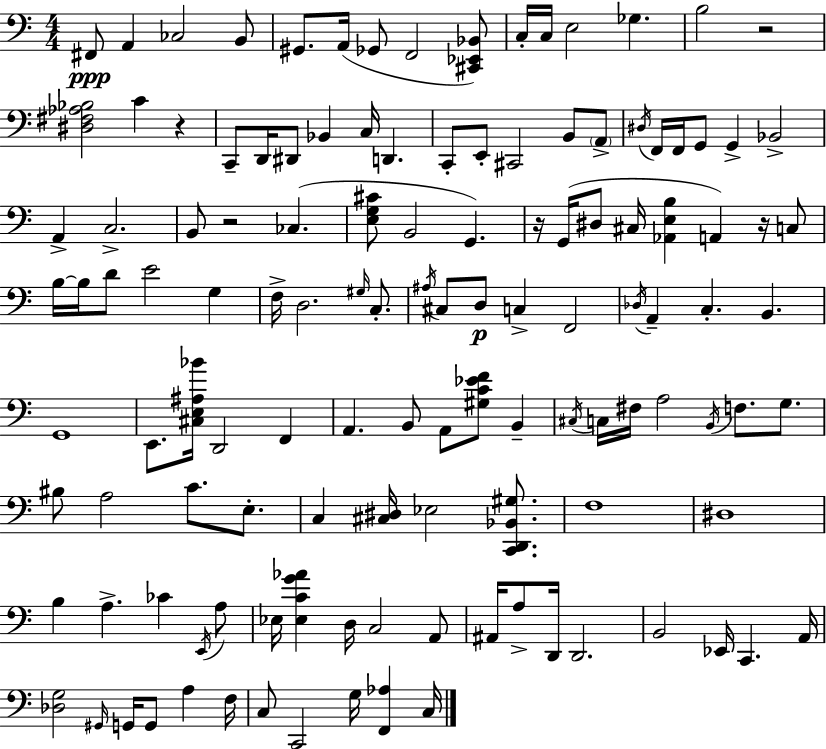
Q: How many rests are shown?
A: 5